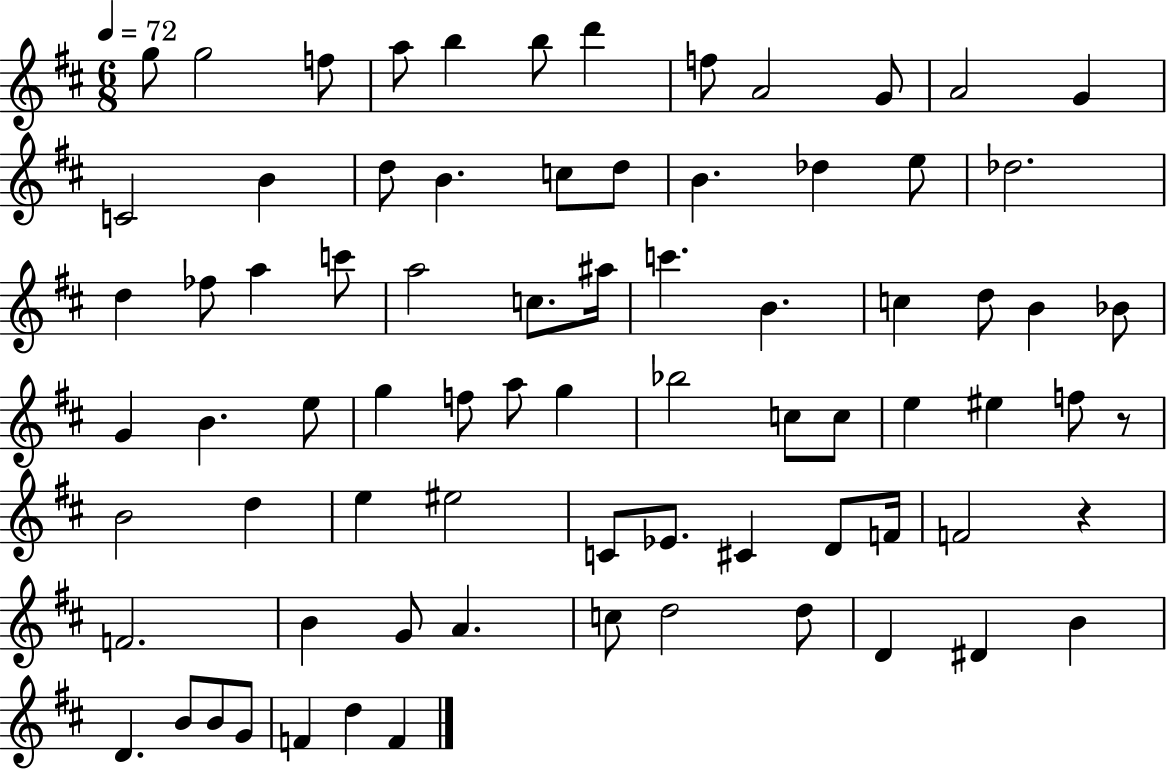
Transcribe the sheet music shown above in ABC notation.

X:1
T:
M:6/8
L:1/8
Q:1/4=72
K:D
g g4 =f | a b2 b d'2 | =f A4 G | A4 G2 |
=C4 B2 | d B3 =c d | B3 _d2 e | _d6 |
d2 _f a2 =c' | a4 =c3/2 ^a/2 | =c'3 B3 | =c2 d B2 _B |
G2 B3 e | g2 =f a g2 | _b4 =c =c | e2 ^e2 =f z |
B4 d2 | e2 ^e4 | =C _E3/2 ^C2 D =F/2 | =F4 z2 |
=F6 | B2 G A3 | =c d4 d | D2 ^D2 B2 |
D3 B B G | =F2 d2 =F2 |]